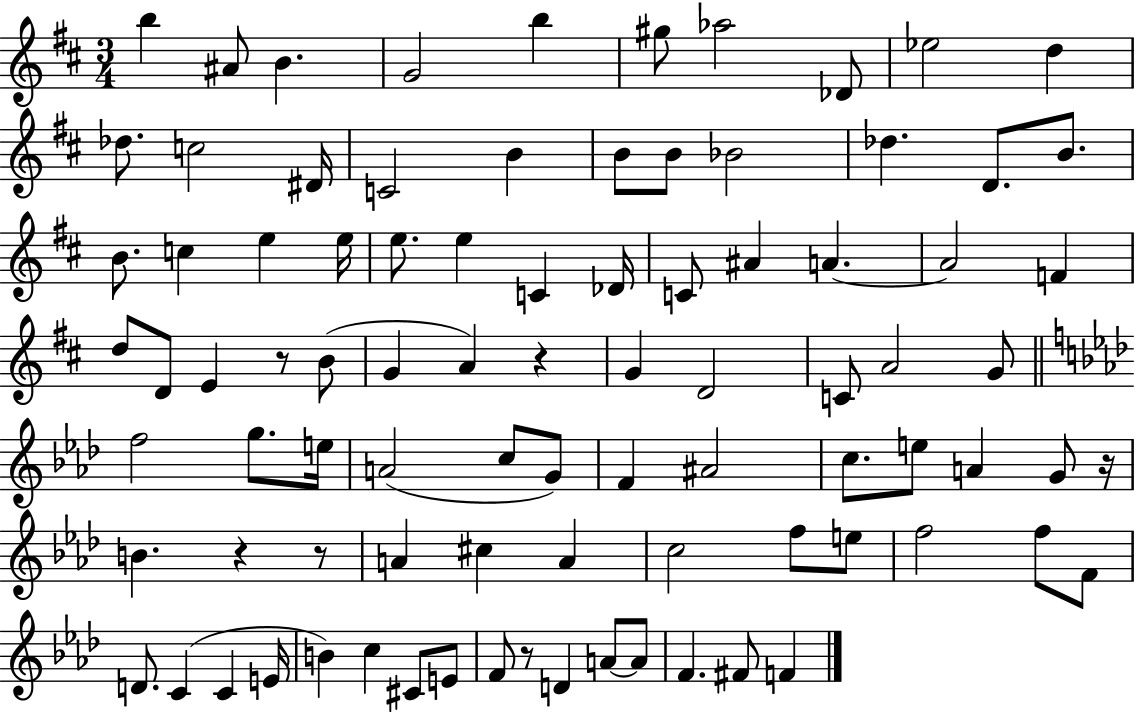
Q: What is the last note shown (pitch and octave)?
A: F4